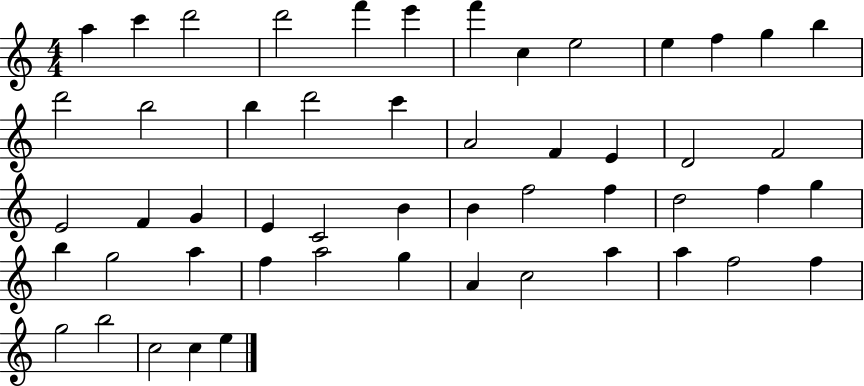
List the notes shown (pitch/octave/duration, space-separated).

A5/q C6/q D6/h D6/h F6/q E6/q F6/q C5/q E5/h E5/q F5/q G5/q B5/q D6/h B5/h B5/q D6/h C6/q A4/h F4/q E4/q D4/h F4/h E4/h F4/q G4/q E4/q C4/h B4/q B4/q F5/h F5/q D5/h F5/q G5/q B5/q G5/h A5/q F5/q A5/h G5/q A4/q C5/h A5/q A5/q F5/h F5/q G5/h B5/h C5/h C5/q E5/q